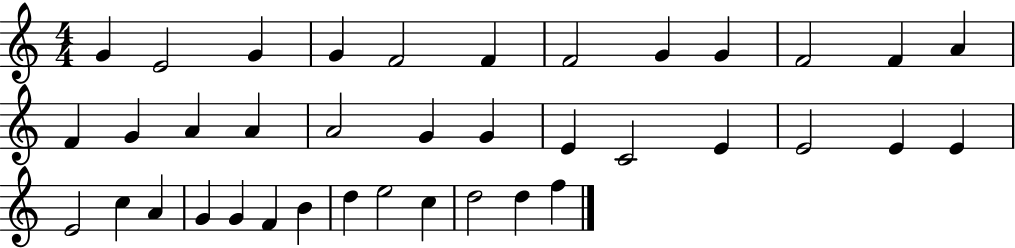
{
  \clef treble
  \numericTimeSignature
  \time 4/4
  \key c \major
  g'4 e'2 g'4 | g'4 f'2 f'4 | f'2 g'4 g'4 | f'2 f'4 a'4 | \break f'4 g'4 a'4 a'4 | a'2 g'4 g'4 | e'4 c'2 e'4 | e'2 e'4 e'4 | \break e'2 c''4 a'4 | g'4 g'4 f'4 b'4 | d''4 e''2 c''4 | d''2 d''4 f''4 | \break \bar "|."
}